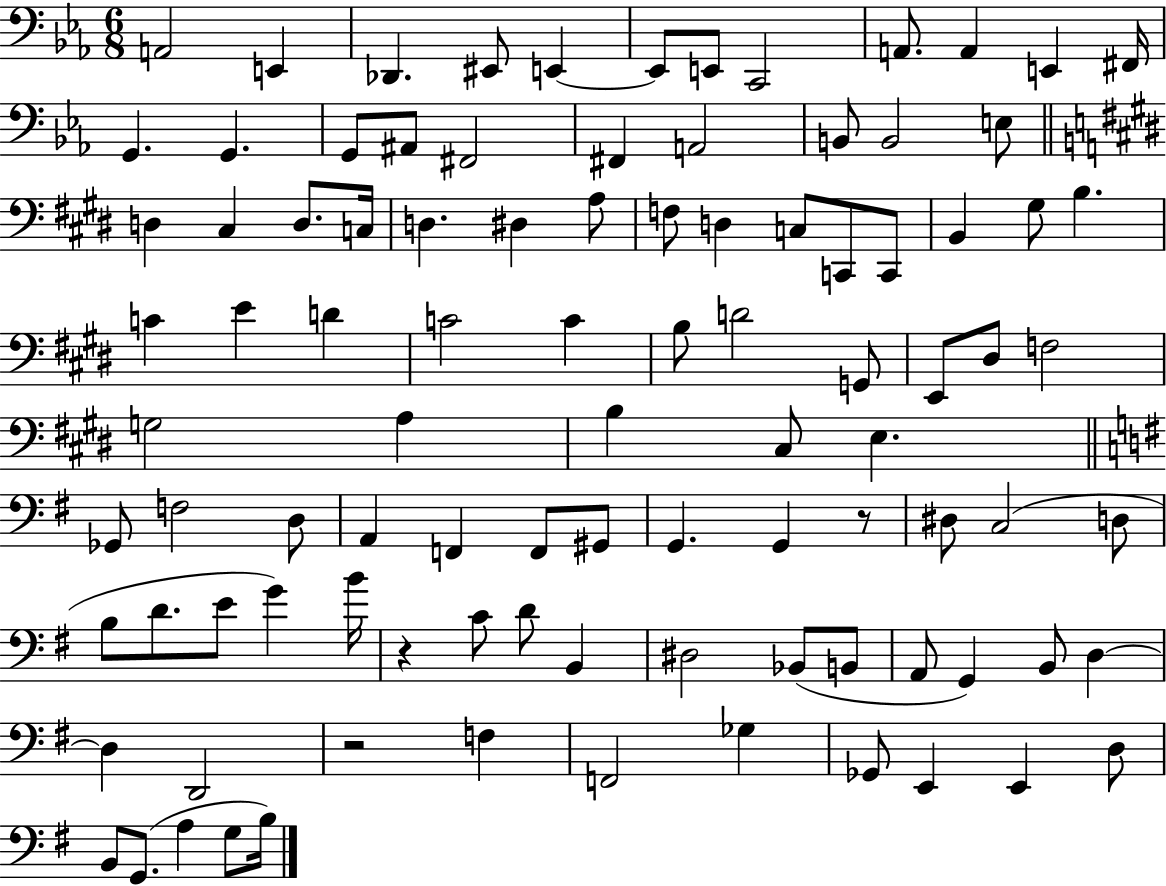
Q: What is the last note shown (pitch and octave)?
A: B3